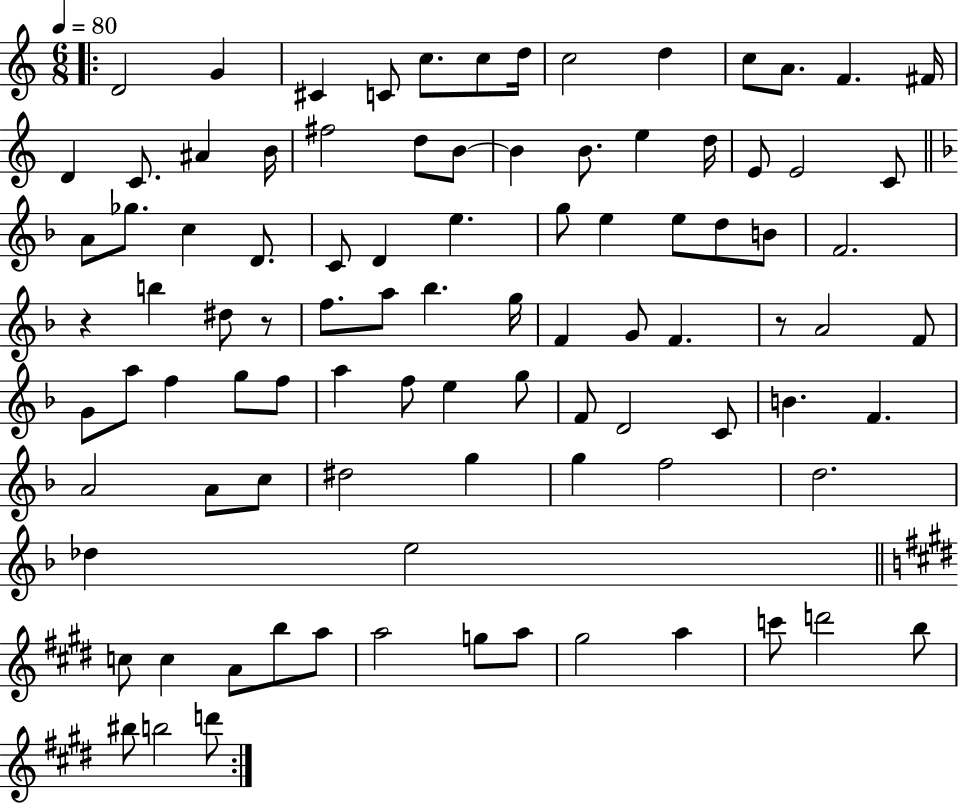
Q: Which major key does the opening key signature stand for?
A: C major